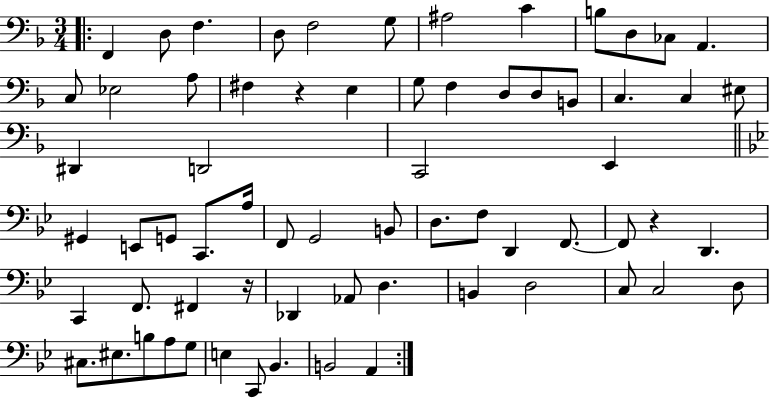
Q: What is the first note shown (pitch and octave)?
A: F2